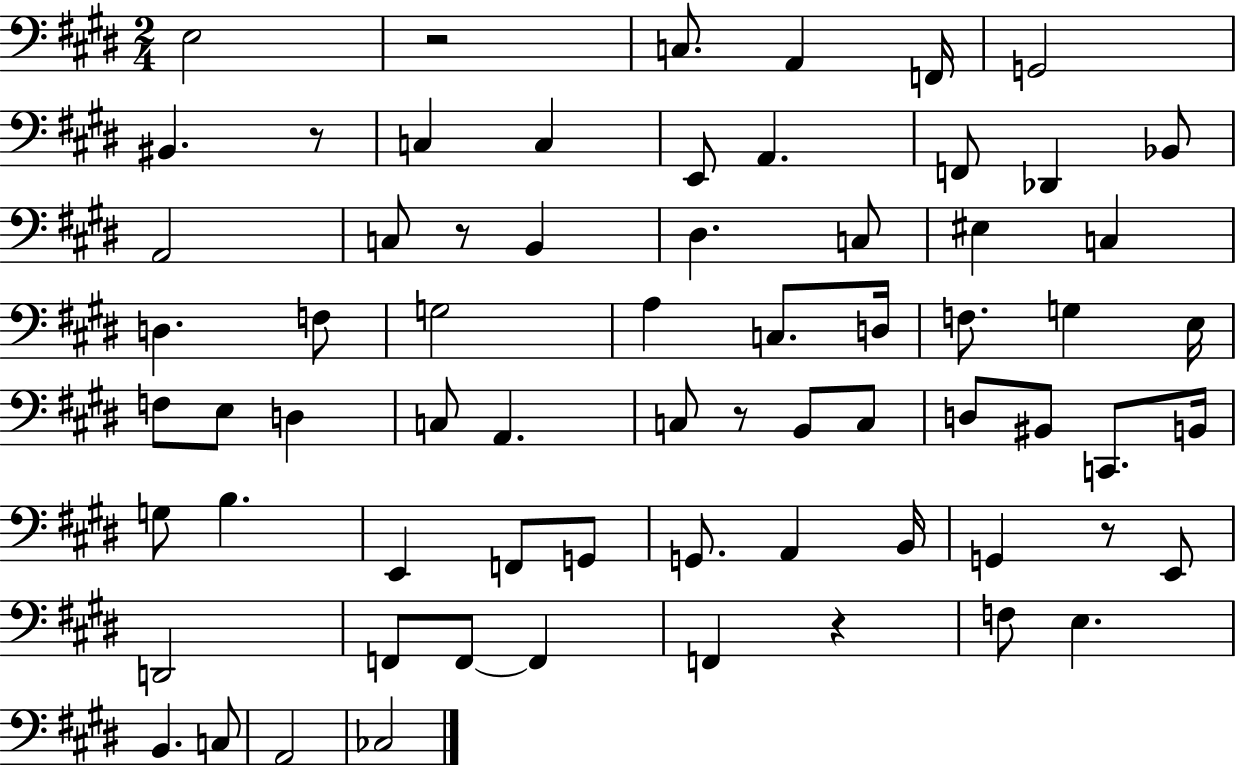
E3/h R/h C3/e. A2/q F2/s G2/h B#2/q. R/e C3/q C3/q E2/e A2/q. F2/e Db2/q Bb2/e A2/h C3/e R/e B2/q D#3/q. C3/e E#3/q C3/q D3/q. F3/e G3/h A3/q C3/e. D3/s F3/e. G3/q E3/s F3/e E3/e D3/q C3/e A2/q. C3/e R/e B2/e C3/e D3/e B#2/e C2/e. B2/s G3/e B3/q. E2/q F2/e G2/e G2/e. A2/q B2/s G2/q R/e E2/e D2/h F2/e F2/e F2/q F2/q R/q F3/e E3/q. B2/q. C3/e A2/h Cb3/h